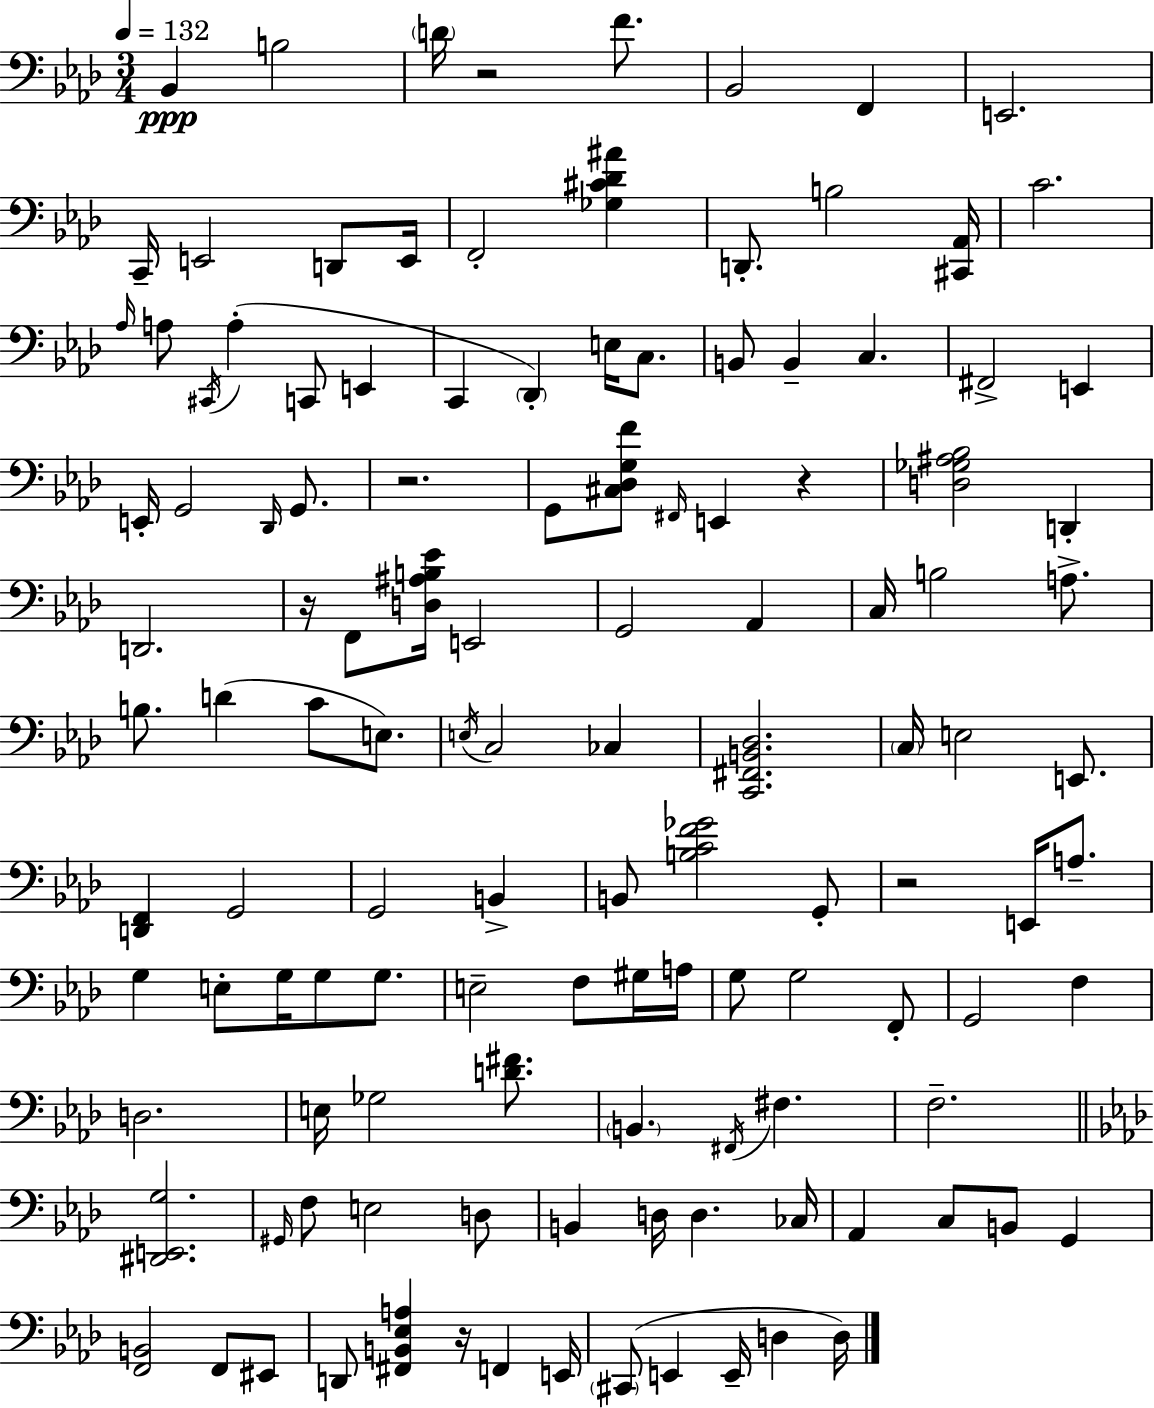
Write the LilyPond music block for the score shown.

{
  \clef bass
  \numericTimeSignature
  \time 3/4
  \key aes \major
  \tempo 4 = 132
  bes,4\ppp b2 | \parenthesize d'16 r2 f'8. | bes,2 f,4 | e,2. | \break c,16-- e,2 d,8 e,16 | f,2-. <ges cis' des' ais'>4 | d,8.-. b2 <cis, aes,>16 | c'2. | \break \grace { aes16 } a8 \acciaccatura { cis,16 } a4-.( c,8 e,4 | c,4 \parenthesize des,4-.) e16 c8. | b,8 b,4-- c4. | fis,2-> e,4 | \break e,16-. g,2 \grace { des,16 } g,8. | r2. | g,8 <cis des g f'>8 \grace { fis,16 } e,4 r4 | <d ges ais bes>2 d,4-. | \break d,2. | r16 f,8 <d ais b ees'>16 e,2 | g,2 aes,4 | c16 b2 a8.-> | \break b8. d'4( c'8 e8.) | \acciaccatura { e16 } c2 ces4 | <c, fis, b, des>2. | \parenthesize c16 e2 e,8. | \break <d, f,>4 g,2 | g,2 b,4-> | b,8 <b c' f' ges'>2 g,8-. | r2 e,16 a8.-- | \break g4 e8-. g16 g8 g8. | e2-- f8 gis16 a16 | g8 g2 f,8-. | g,2 f4 | \break d2. | e16 ges2 <d' fis'>8. | \parenthesize b,4. \acciaccatura { fis,16 } fis4. | f2.-- | \break \bar "||" \break \key f \minor <dis, e, g>2. | \grace { gis,16 } f8 e2 d8 | b,4 d16 d4. ces16 | aes,4 c8 b,8 g,4 | \break <f, b,>2 f,8 eis,8 | d,8 <fis, b, ees a>4 r16 f,4 e,16 | \parenthesize cis,8( e,4 e,16-- d4 d16) | \bar "|."
}